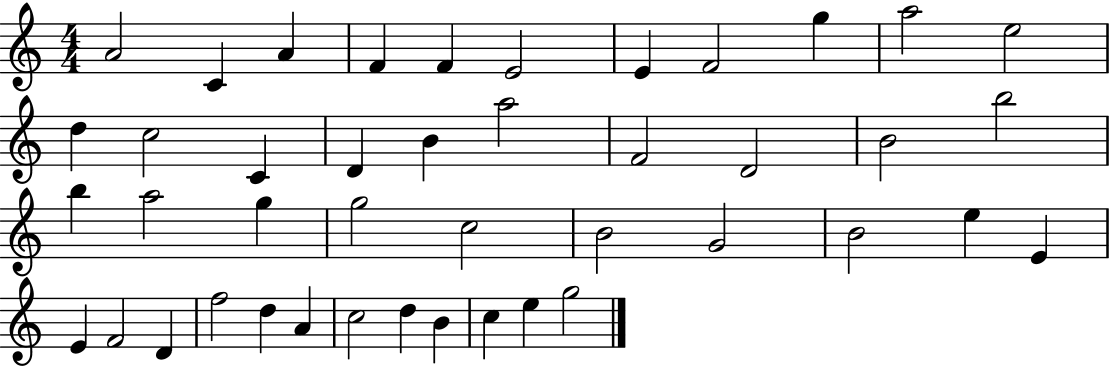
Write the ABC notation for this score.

X:1
T:
M:4/4
L:1/8
K:C
A4 C2 A2 | F2 F2 E4 | E2 F4 g2 | a4 e4 |
d2 c4 C2 | D2 B2 a4 | F4 D4 | B4 b4 |
b2 a4 g2 | g4 c4 | B4 G4 | B4 e2 E2 |
E2 F4 D2 | f4 d2 A2 | c4 d2 B2 | c2 e2 g4 |]